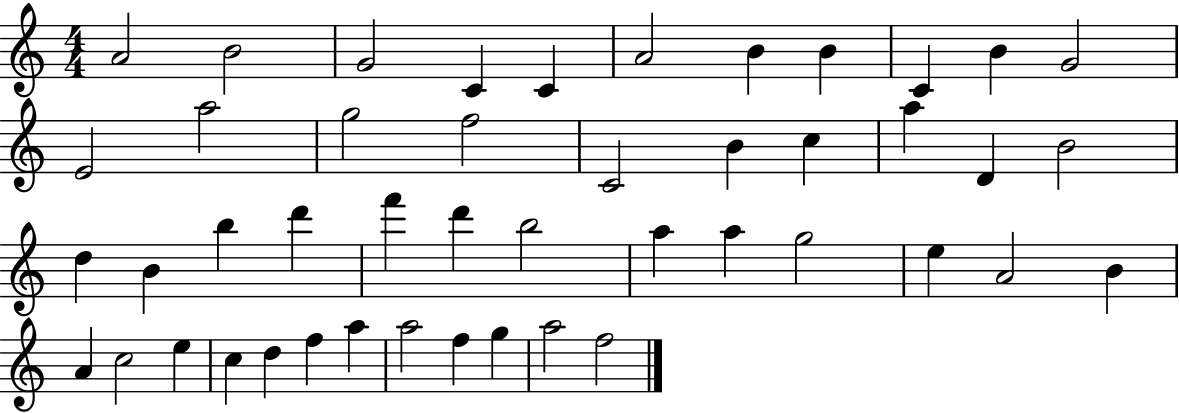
{
  \clef treble
  \numericTimeSignature
  \time 4/4
  \key c \major
  a'2 b'2 | g'2 c'4 c'4 | a'2 b'4 b'4 | c'4 b'4 g'2 | \break e'2 a''2 | g''2 f''2 | c'2 b'4 c''4 | a''4 d'4 b'2 | \break d''4 b'4 b''4 d'''4 | f'''4 d'''4 b''2 | a''4 a''4 g''2 | e''4 a'2 b'4 | \break a'4 c''2 e''4 | c''4 d''4 f''4 a''4 | a''2 f''4 g''4 | a''2 f''2 | \break \bar "|."
}